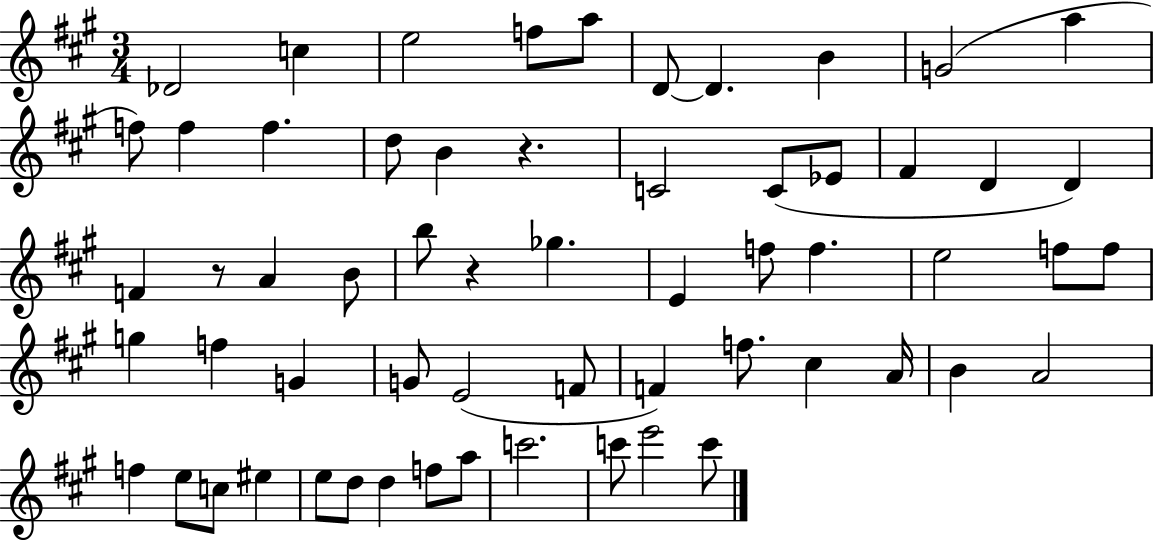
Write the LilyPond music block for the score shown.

{
  \clef treble
  \numericTimeSignature
  \time 3/4
  \key a \major
  des'2 c''4 | e''2 f''8 a''8 | d'8~ d'4. b'4 | g'2( a''4 | \break f''8) f''4 f''4. | d''8 b'4 r4. | c'2 c'8( ees'8 | fis'4 d'4 d'4) | \break f'4 r8 a'4 b'8 | b''8 r4 ges''4. | e'4 f''8 f''4. | e''2 f''8 f''8 | \break g''4 f''4 g'4 | g'8 e'2( f'8 | f'4) f''8. cis''4 a'16 | b'4 a'2 | \break f''4 e''8 c''8 eis''4 | e''8 d''8 d''4 f''8 a''8 | c'''2. | c'''8 e'''2 c'''8 | \break \bar "|."
}